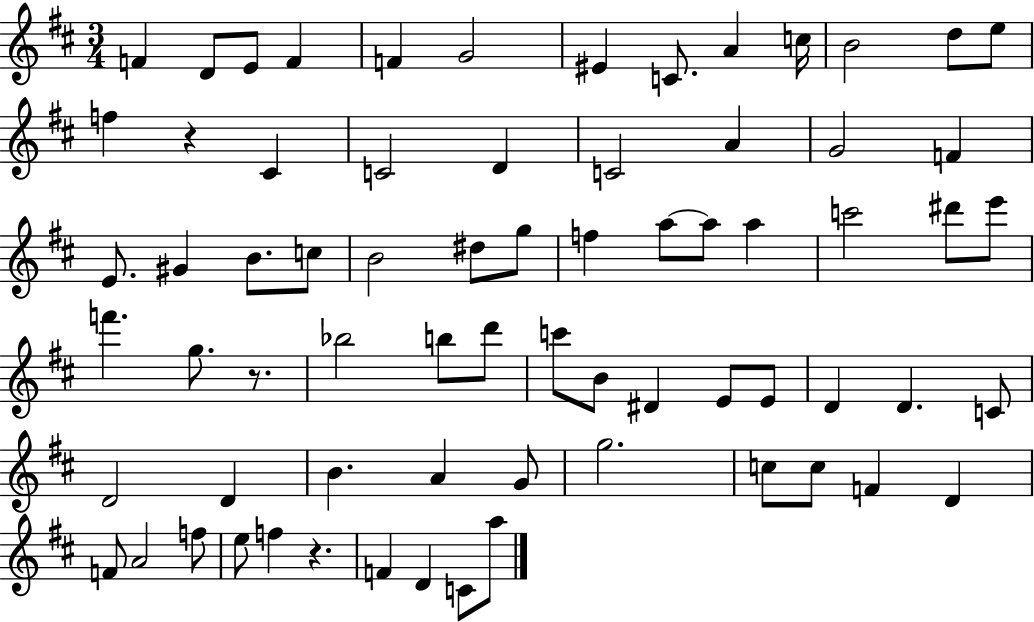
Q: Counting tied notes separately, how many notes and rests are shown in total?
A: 70